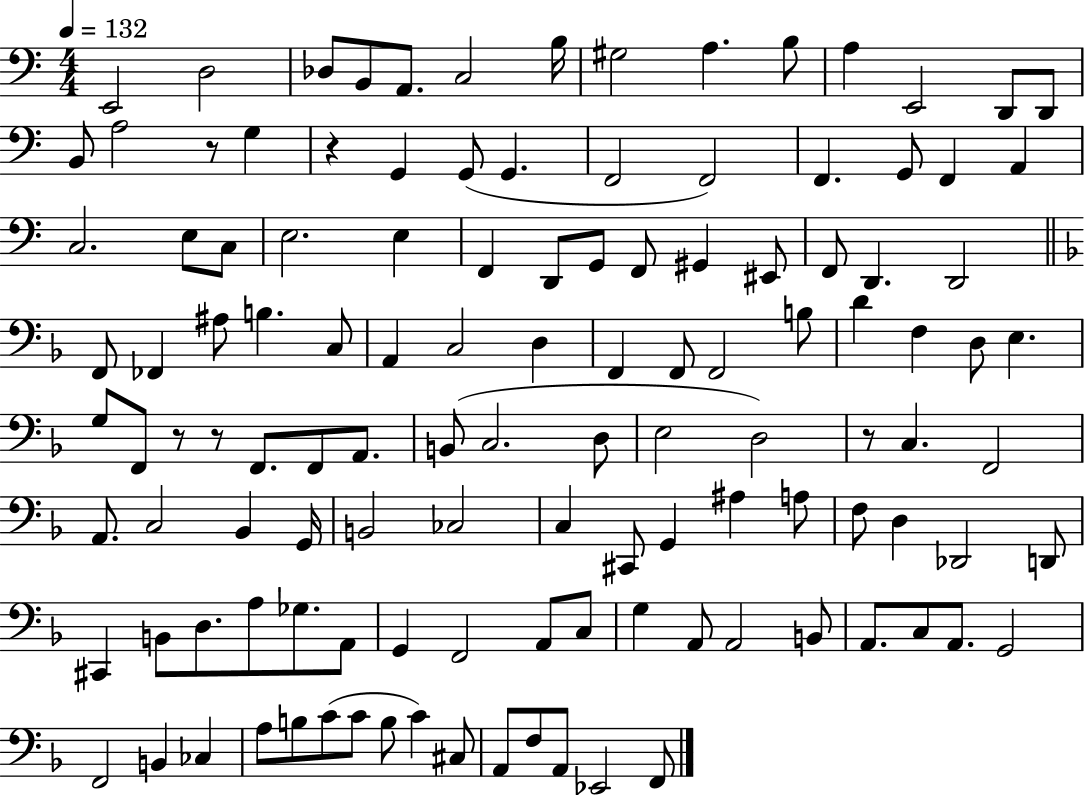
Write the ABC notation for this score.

X:1
T:
M:4/4
L:1/8
Q:1/4=132
K:C clef=bass
E,,4 D,4 | _D, B,, A,,3/2 C,4 B,/2 | ^G,4 A,3 B, | A,2 E,,4 D,, D,, |
B,, A,4 z G,2 | z2 G,,2 (G,, G,,3 | F,,4 F,,4) | F,,3 G,, F,,2 A,,2 |
C,6 E, C, | E,6 E,2 | F,,2 D,, G,, F,, ^G,,2 ^E,, | F,, D,,3 D,,4 ||
K:Dm clef=bass
F,, _F,,2 ^A, =B,3 C, | A,,2 C,4 D,2 | F,,2 F,, F,,4 =B, | D2 F,2 D, E,3 |
G, F,, z z F,,3/2 F,, A,,3/2 | (=B,, C,6 D, | E,4 D,4) | z C,3 F,,4 |
A,,3/2 C,4 B,,2 G,,/2 | =B,,4 _C,4 | C,2 ^C,, G,,2 ^A,2 =A, | F, D,2 _D,,4 =D,, |
^C,,2 =B,, D,3/2 A, _G,3/2 A,, | G,,2 F,,4 A,, C, | G,2 A,, A,,4 =B,, | A,,3/2 C, A,,3/2 G,,4 |
F,,4 =B,,2 _C,2 | A, =B, (C C =B, C2) ^C, | A,, F, A,, _E,,4 F,, |]